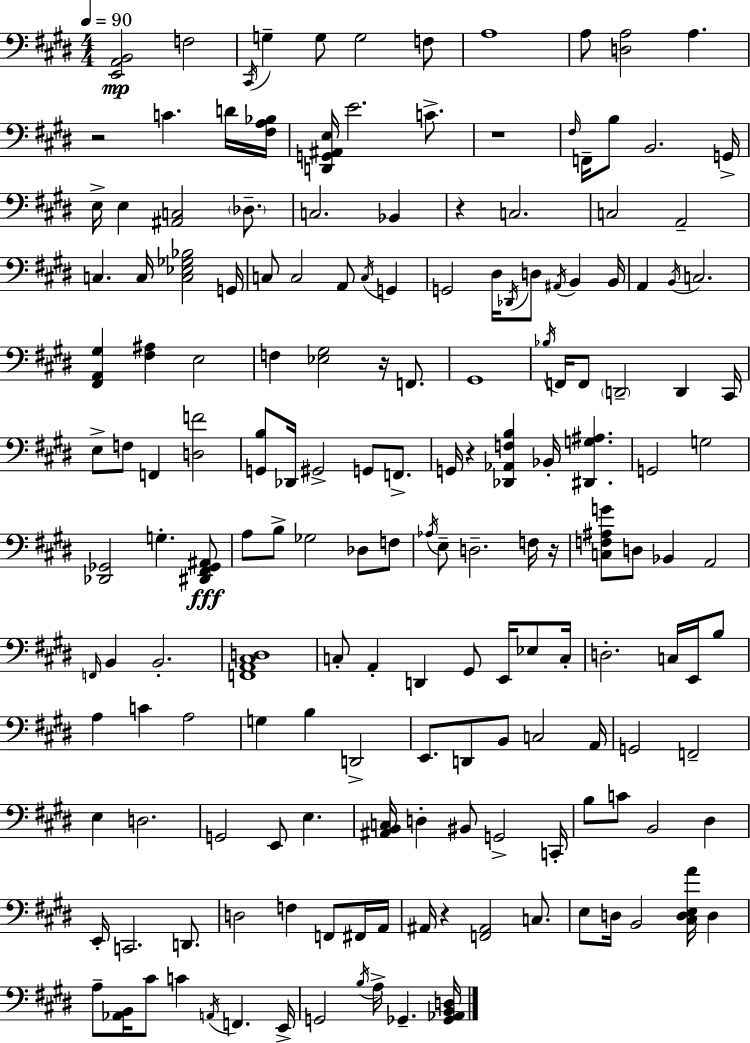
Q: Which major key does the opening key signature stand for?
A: E major